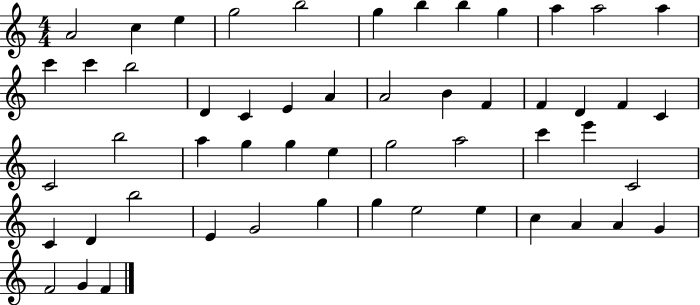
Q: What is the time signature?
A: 4/4